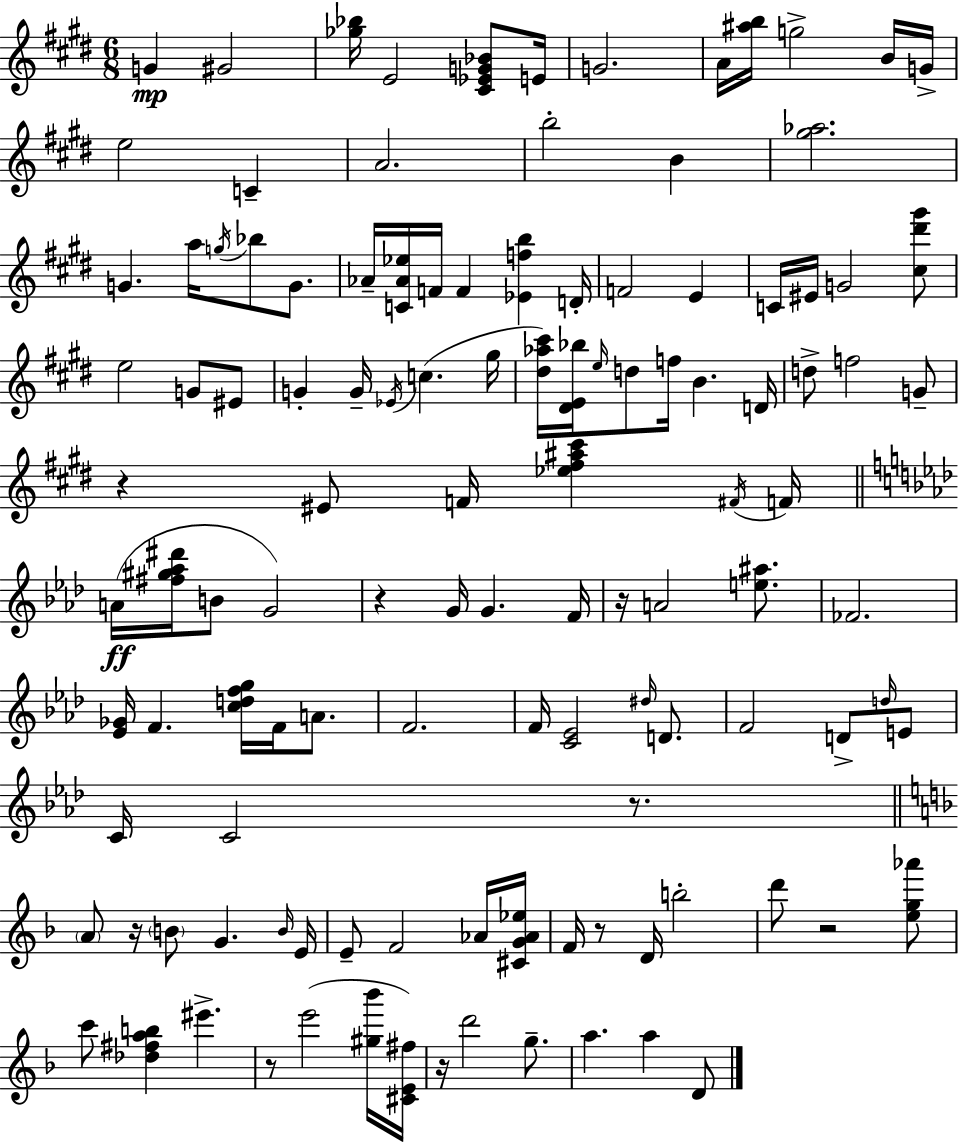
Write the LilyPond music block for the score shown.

{
  \clef treble
  \numericTimeSignature
  \time 6/8
  \key e \major
  g'4\mp gis'2 | <ges'' bes''>16 e'2 <cis' ees' g' bes'>8 e'16 | g'2. | a'16 <ais'' b''>16 g''2-> b'16 g'16-> | \break e''2 c'4-- | a'2. | b''2-. b'4 | <gis'' aes''>2. | \break g'4. a''16 \acciaccatura { g''16 } bes''8 g'8. | aes'16-- <c' aes' ees''>16 f'16 f'4 <ees' f'' b''>4 d'16-. | f'2 e'4 | c'16 eis'16 g'2 <cis'' dis''' gis'''>8 | \break e''2 g'8 eis'8 | g'4-. g'16-- \acciaccatura { ees'16 } c''4.( gis''16 | <dis'' aes'' cis'''>16) <dis' e' bes''>16 \grace { e''16 } d''8 f''16 b'4. d'16 | d''8-> f''2 g'8-- | \break r4 eis'8 f'16 <ees'' fis'' ais'' cis'''>4 \acciaccatura { fis'16 } f'16 | \bar "||" \break \key aes \major a'16(\ff <fis'' gis'' aes'' dis'''>16 b'8 g'2) | r4 g'16 g'4. f'16 | r16 a'2 <e'' ais''>8. | fes'2. | \break <ees' ges'>16 f'4. <c'' d'' f'' g''>16 f'16 a'8. | f'2. | f'16 <c' ees'>2 \grace { dis''16 } d'8. | f'2 d'8-> \grace { d''16 } e'8 | \break c'16 c'2 r8. | \bar "||" \break \key d \minor \parenthesize a'8 r16 \parenthesize b'8 g'4. \grace { b'16 } e'16 | e'8-- f'2 aes'16 <cis' g' aes' ees''>16 | f'16 r8 d'16 b''2-. | d'''8 r2 <e'' g'' aes'''>8 | \break c'''8 <des'' fis'' a'' b''>4 eis'''4.-> | r8 e'''2( <gis'' bes'''>16 <cis' e' fis''>16) | r16 d'''2 g''8.-- | a''4. a''4 d'8 | \break \bar "|."
}